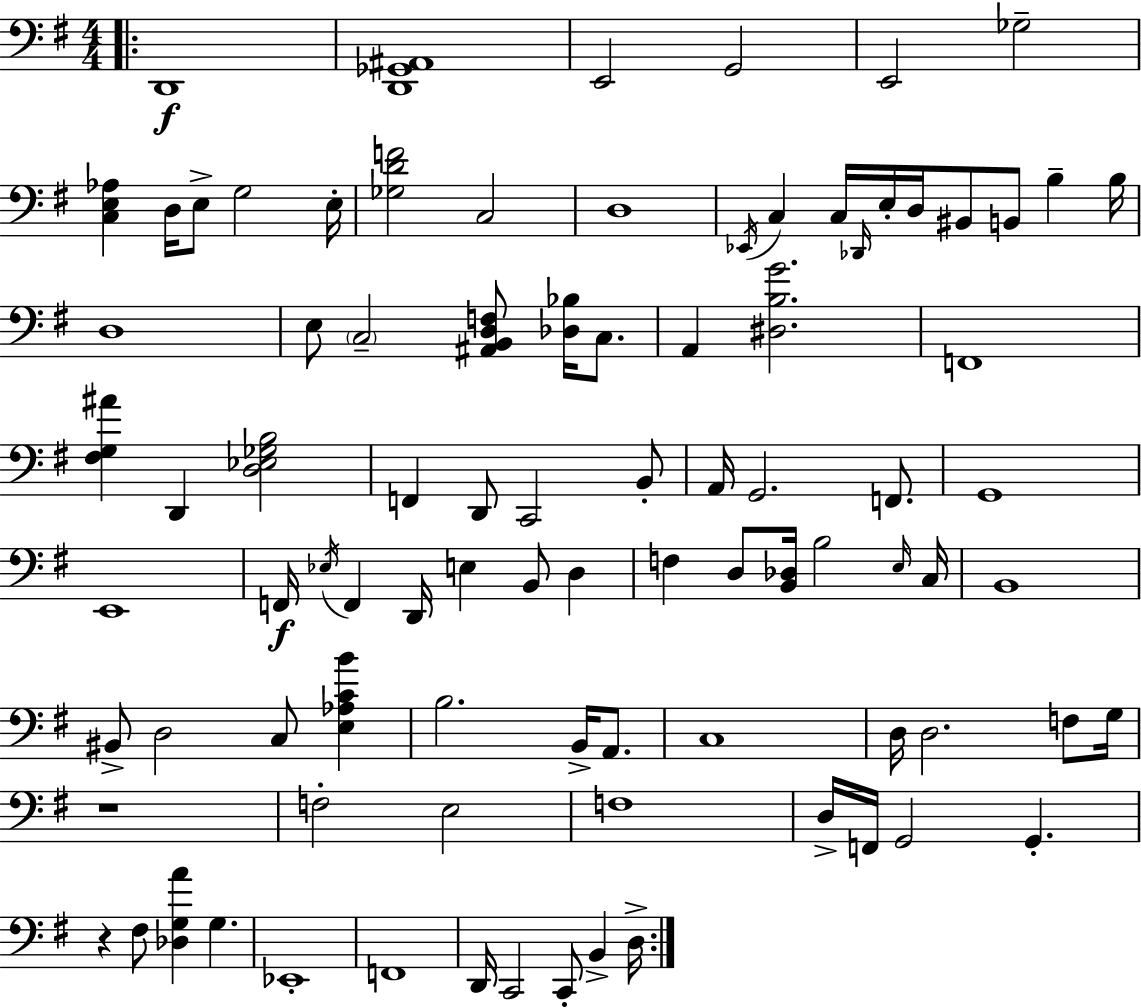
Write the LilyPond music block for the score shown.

{
  \clef bass
  \numericTimeSignature
  \time 4/4
  \key e \minor
  \repeat volta 2 { \bar ".|:" d,1\f | <d, ges, ais,>1 | e,2 g,2 | e,2 ges2-- | \break <c e aes>4 d16 e8-> g2 e16-. | <ges d' f'>2 c2 | d1 | \acciaccatura { ees,16 } c4 c16 \grace { des,16 } e16-. d16 bis,8 b,8 b4-- b16 | \break d1 | e8 \parenthesize c2-- <ais, b, d f>8 <des bes>16 c8. | a,4 <dis b g'>2. | f,1 | \break <fis g ais'>4 d,4 <d ees ges b>2 | f,4 d,8 c,2 b,8-. | a,16 g,2. f,8. | g,1 | \break e,1 | f,16\f \acciaccatura { ees16 } f,4 d,16 e4 b,8 d4 | f4 d8 <b, des>16 b2 \grace { e16 } c16 | b,1 | \break bis,8-> d2 c8 <e aes c' b'>4 | b2. b,16-> a,8. | c1 | d16 d2. f8 g16 | \break r1 | f2-. e2 | f1 | d16-> f,16 g,2 g,4.-. | \break r4 fis8 <des g a'>4 g4. | ees,1-. | f,1 | d,16 c,2 c,8-. b,4-> d16-> | \break }
}